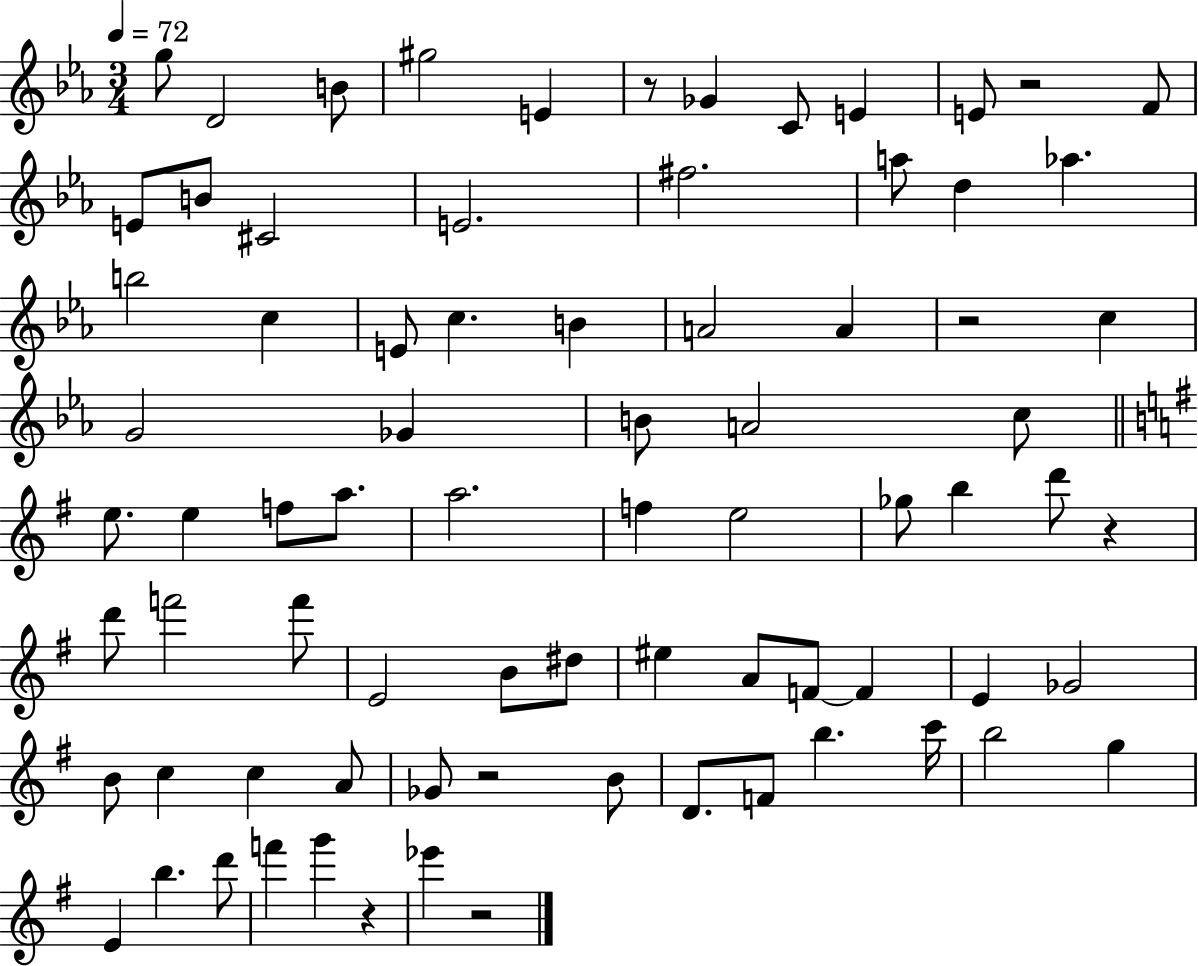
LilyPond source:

{
  \clef treble
  \numericTimeSignature
  \time 3/4
  \key ees \major
  \tempo 4 = 72
  g''8 d'2 b'8 | gis''2 e'4 | r8 ges'4 c'8 e'4 | e'8 r2 f'8 | \break e'8 b'8 cis'2 | e'2. | fis''2. | a''8 d''4 aes''4. | \break b''2 c''4 | e'8 c''4. b'4 | a'2 a'4 | r2 c''4 | \break g'2 ges'4 | b'8 a'2 c''8 | \bar "||" \break \key g \major e''8. e''4 f''8 a''8. | a''2. | f''4 e''2 | ges''8 b''4 d'''8 r4 | \break d'''8 f'''2 f'''8 | e'2 b'8 dis''8 | eis''4 a'8 f'8~ f'4 | e'4 ges'2 | \break b'8 c''4 c''4 a'8 | ges'8 r2 b'8 | d'8. f'8 b''4. c'''16 | b''2 g''4 | \break e'4 b''4. d'''8 | f'''4 g'''4 r4 | ees'''4 r2 | \bar "|."
}